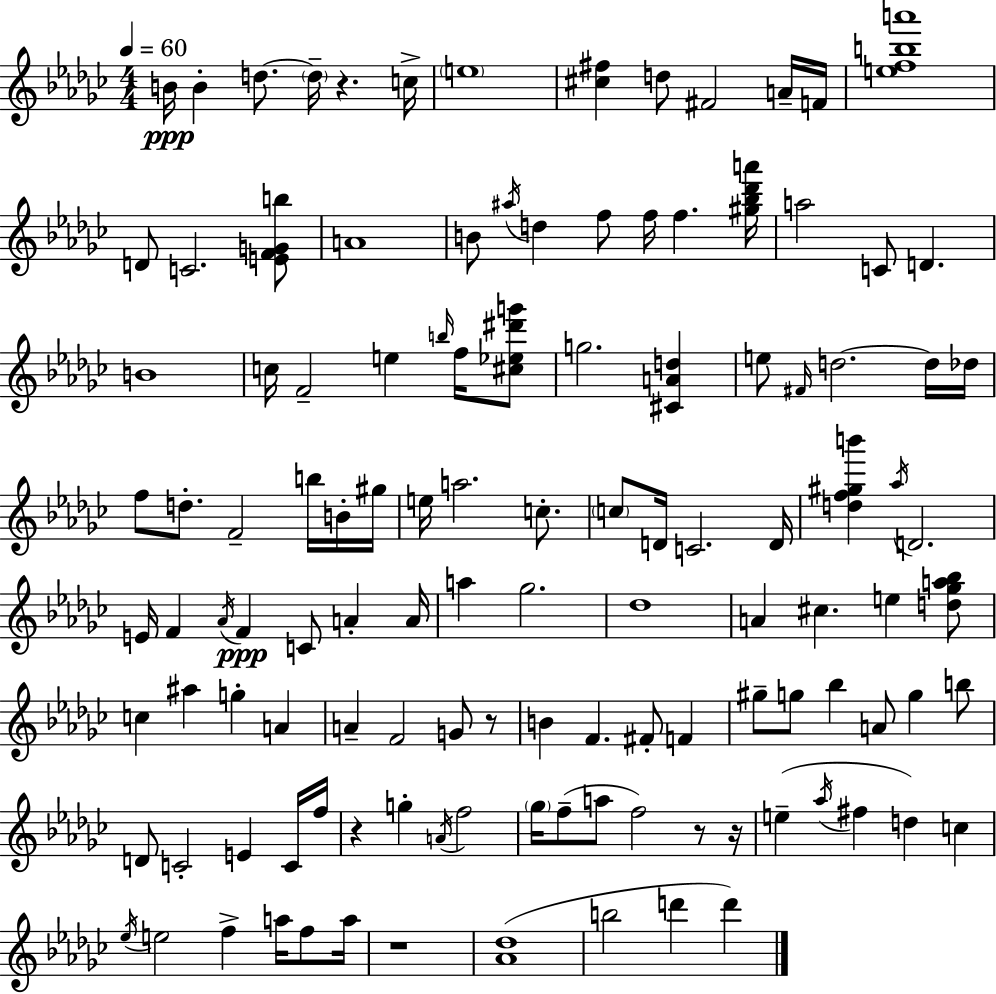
X:1
T:
M:4/4
L:1/8
Q:1/4=60
K:Ebm
!ppp!=B/2 .=B2 =d3/2- !tenuto!=d/2 z3 !accent!=c/2 | =e8 | [^c^f]2 =d ^F4 !tenuto!=A/2 =F/2 | [=ef=b=a']8 |
=D =C6 [=EF=G=b] | =A8 | =B {/^a/2} =d2 f f/2 f3 [^g_b_d'=a']/2 | =a4 =C =D3 |
=B8 | =c/2 !tenuto!F4 =e2 {=b/2} f/2 [^c_e^d'=g'] | =g6 [^C=A=d]2 | =e {^F/2} =d6- =d/2 _d/2 |
f .=d3/2 !tenuto!F4 =b/2 .=B/2 ^g/2 | =e/2 =a6 .=c3/2 | =c =D/2 =C6 =D/2 | [=df^g=b']2 {/a/2} =D6 |
=E/2 F2 {/A/2} !ppp!F2 =C .=A2 =A/2 | =a2 g6 | d8 | =A2 ^c3 =e2 [=dg=ab] |
=c2 ^a2 .=g2 =A2 | !tenuto!=A2 F4 =G z | =B2 F3 .^F =F2 | !tenuto!^g =g b2 =A =g2 =b |
=D .=C4 =E2 =C/2 f/2 | z2 .=g2 {/=A/2} f4 | g/2 (!tenuto!f =a f4) z z/2 | (!tenuto!=e2 {/a/2} ^f2 =d2) =c2 |
{/e/2} =e4 !accent!f2 =a/2 f =a/2 | z8 | ([Ad]8 | =b4 =d'2 =d'2) |]